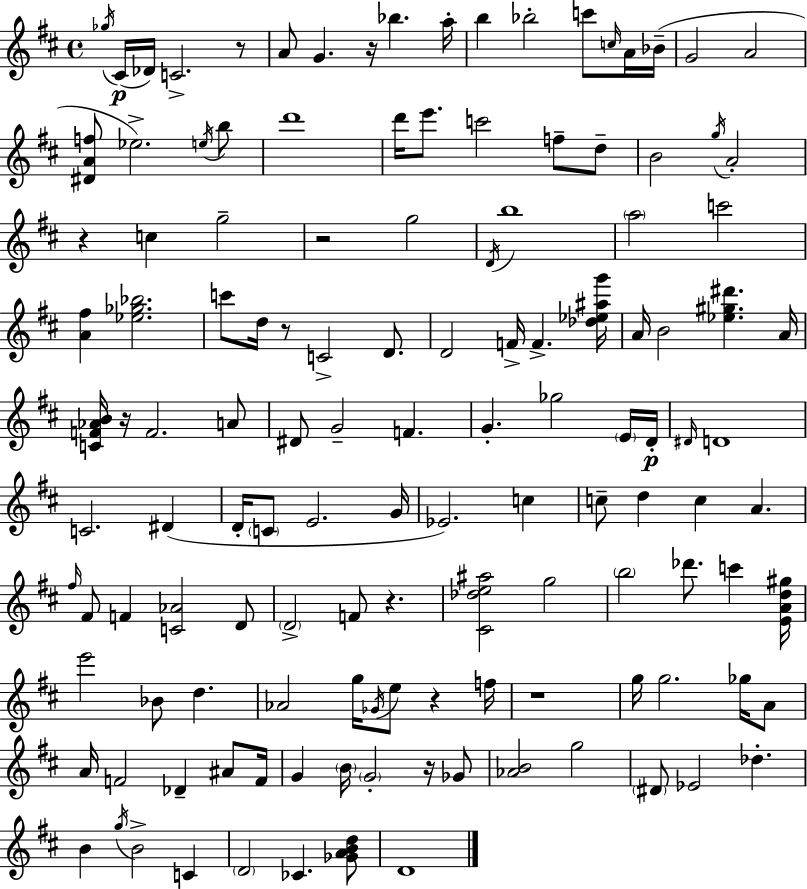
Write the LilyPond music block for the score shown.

{
  \clef treble
  \time 4/4
  \defaultTimeSignature
  \key d \major
  \acciaccatura { ges''16 }(\p cis'16 des'16) c'2.-> r8 | a'8 g'4. r16 bes''4. a''16-. | b''4 bes''2-. c'''8 \grace { c''16 } a'16 bes'16--( | g'2 a'2 | \break <dis' a' f''>8 ees''2.->) \acciaccatura { e''16 } b''8 | d'''1 | d'''16 e'''8. c'''2 f''8-- d''8-- | b'2 \acciaccatura { g''16 } a'2-. | \break r4 c''4 g''2-- | r2 g''2 | \acciaccatura { d'16 } b''1 | \parenthesize a''2 c'''2 | \break <a' fis''>4 <ees'' ges'' bes''>2. | c'''8 d''16 r8 c'2-> d'8. | d'2 f'16-> f'4.-> <des'' ees'' ais'' g'''>16 | a'16 b'2 <ees'' gis'' dis'''>4. a'16 | \break <c' f' aes' b'>16 r16 f'2. a'8 | dis'8 g'2-- f'4. | g'4.-. ges''2 \parenthesize e'16 d'16-.\p | \grace { dis'16 } d'1 | \break c'2. dis'4( | d'16-. \parenthesize c'8 e'2. g'16 | ees'2.) c''4 | c''8-- d''4 c''4 a'4. | \break \grace { fis''16 } fis'8 f'4 <c' aes'>2 d'8 | \parenthesize d'2-> f'8 r4. | <cis' des'' e'' ais''>2 g''2 | \parenthesize b''2 des'''8. c'''4 <e' a' d'' gis''>16 | \break e'''2 bes'8 d''4. | aes'2 g''16 \acciaccatura { ges'16 } e''8 r4 f''16 | r1 | g''16 g''2. ges''16 a'8 | \break a'16 f'2 des'4-- ais'8 f'16 | g'4 \parenthesize b'16 \parenthesize g'2-. r16 ges'8 | <aes' b'>2 g''2 | \parenthesize dis'8 ees'2 des''4.-. | \break b'4 \acciaccatura { g''16 } b'2-> c'4 | \parenthesize d'2 ces'4. <ges' a' b' d''>8 | d'1 | \bar "|."
}